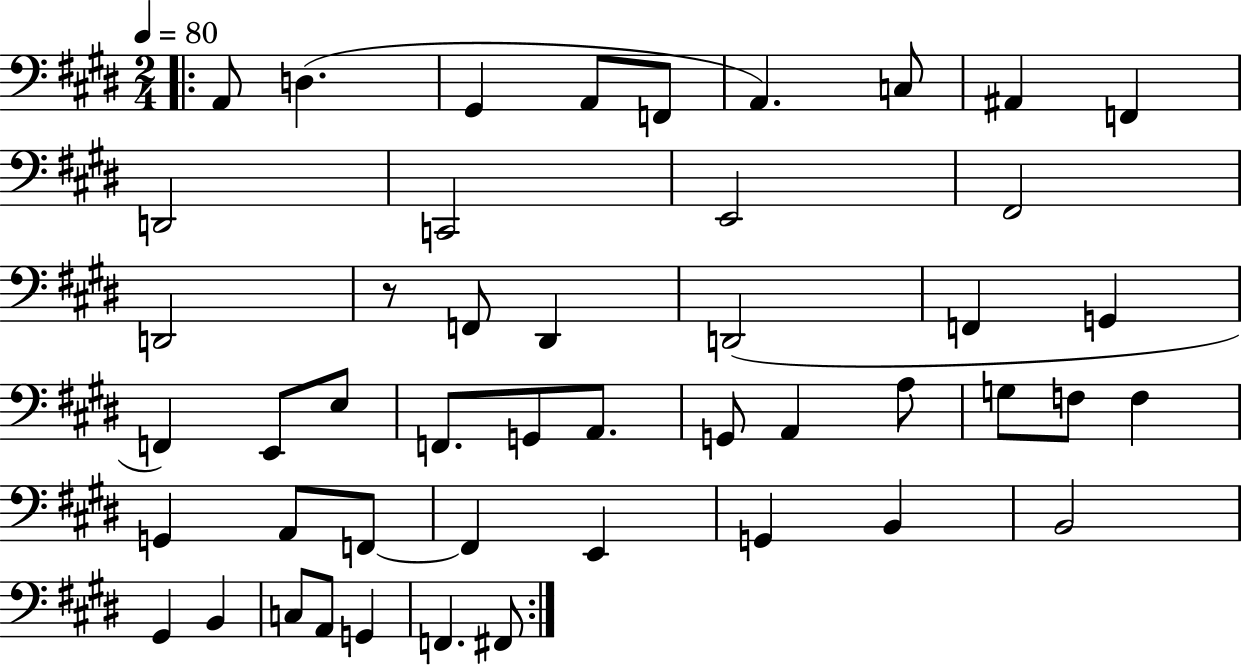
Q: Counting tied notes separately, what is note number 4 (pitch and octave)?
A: A2